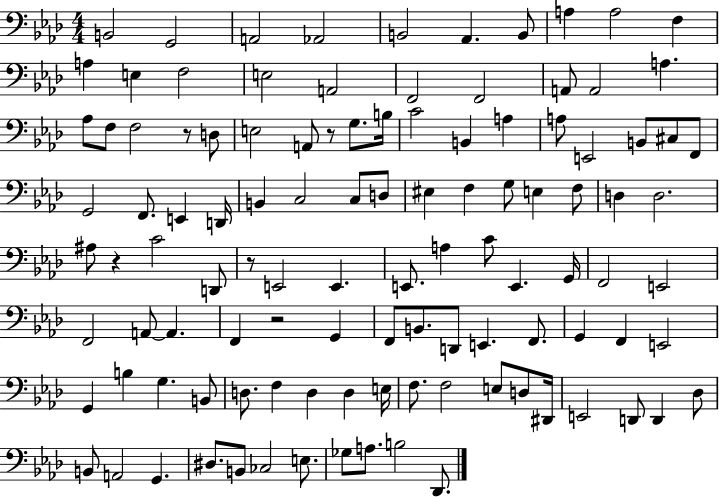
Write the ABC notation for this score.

X:1
T:
M:4/4
L:1/8
K:Ab clef=bass
=B,,4 G,,4 | =A,,4 _A,,4 | =B,,4 A,,3 =B,, | =A,2 =A,4 F,2 |
=A,2 =E,2 F,4 | =E,4 =A,,4 | F,,4 F,,4 | =A,, =A,,4 =A,3 |
A, F, F,4 z =D, | =E,4 =A,, z G,3/2 =B,/2 | C4 =B,,2 =A,2 | =A, =E,,4 =B,, ^C, F,, |
G,,4 F,,3/2 =E,,2 =D,,/2 | =B,,2 C,4 C, =D, | ^E,2 F,2 G, =E,2 F, | =D,2 =D,6 |
^A, z2 C4 =D,, | z =E,,4 =E,,3 | =E,,3/2 =A,2 C =E,,3 G,,/2 | F,,4 =E,,4 |
F,,4 =A,,- =A,,3 | F,,2 z4 G,,2 | F,, =B,,3/2 =D,, =E,,3 F,,3/2 | G,,2 F,,2 =E,,4 |
G,,2 =B,2 G,3 =B,, | =D,3/2 F,2 =D,2 =D,2 =E,/2 | F,3/2 F,4 =E, =D, ^D,,/2 | =E,,4 =D,, =D,,2 _D, |
=B,, =A,,4 G,,3 | ^D,3/2 =B,, _C,4 =E,3/2 | _G, =A,3/2 =B,4 D,,3/2 |]